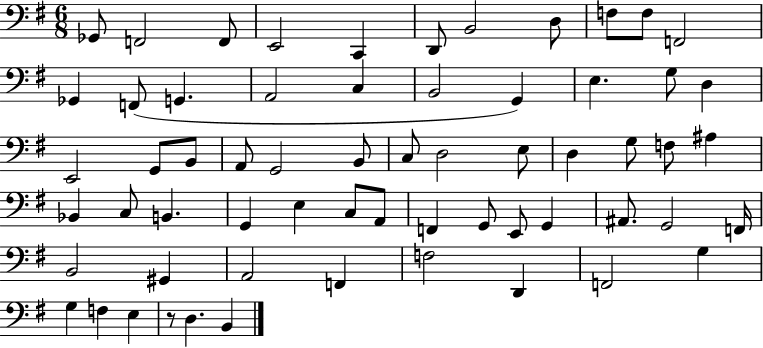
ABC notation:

X:1
T:
M:6/8
L:1/8
K:G clef=bass
_G,, =F,,4 =F,, | E,,4 C,,2 | D,, B,,4 D, | =F, =F, =F,,4 |
_G,,2 (=F,, =G,,3 | A,,4 C,2 | B,,4 G,,2) | E,3 G, D,2 |
E,,4 G,, B,, | A,, G,,4 B,, | C, D,4 E, | D,2 G, =F, ^A,2 |
_B,,2 C, =B,,3 | G,,2 E,2 C, A,, | =F,,2 G,, E,, G,,2 | ^A,,3/2 G,,4 =F,,/2 |
B,,4 ^G,,2 | A,,4 =F,,2 | =F,4 D,,2 | =F,,4 G,2 |
G,2 =F,2 E,2 | z D,3 B,,2 |]